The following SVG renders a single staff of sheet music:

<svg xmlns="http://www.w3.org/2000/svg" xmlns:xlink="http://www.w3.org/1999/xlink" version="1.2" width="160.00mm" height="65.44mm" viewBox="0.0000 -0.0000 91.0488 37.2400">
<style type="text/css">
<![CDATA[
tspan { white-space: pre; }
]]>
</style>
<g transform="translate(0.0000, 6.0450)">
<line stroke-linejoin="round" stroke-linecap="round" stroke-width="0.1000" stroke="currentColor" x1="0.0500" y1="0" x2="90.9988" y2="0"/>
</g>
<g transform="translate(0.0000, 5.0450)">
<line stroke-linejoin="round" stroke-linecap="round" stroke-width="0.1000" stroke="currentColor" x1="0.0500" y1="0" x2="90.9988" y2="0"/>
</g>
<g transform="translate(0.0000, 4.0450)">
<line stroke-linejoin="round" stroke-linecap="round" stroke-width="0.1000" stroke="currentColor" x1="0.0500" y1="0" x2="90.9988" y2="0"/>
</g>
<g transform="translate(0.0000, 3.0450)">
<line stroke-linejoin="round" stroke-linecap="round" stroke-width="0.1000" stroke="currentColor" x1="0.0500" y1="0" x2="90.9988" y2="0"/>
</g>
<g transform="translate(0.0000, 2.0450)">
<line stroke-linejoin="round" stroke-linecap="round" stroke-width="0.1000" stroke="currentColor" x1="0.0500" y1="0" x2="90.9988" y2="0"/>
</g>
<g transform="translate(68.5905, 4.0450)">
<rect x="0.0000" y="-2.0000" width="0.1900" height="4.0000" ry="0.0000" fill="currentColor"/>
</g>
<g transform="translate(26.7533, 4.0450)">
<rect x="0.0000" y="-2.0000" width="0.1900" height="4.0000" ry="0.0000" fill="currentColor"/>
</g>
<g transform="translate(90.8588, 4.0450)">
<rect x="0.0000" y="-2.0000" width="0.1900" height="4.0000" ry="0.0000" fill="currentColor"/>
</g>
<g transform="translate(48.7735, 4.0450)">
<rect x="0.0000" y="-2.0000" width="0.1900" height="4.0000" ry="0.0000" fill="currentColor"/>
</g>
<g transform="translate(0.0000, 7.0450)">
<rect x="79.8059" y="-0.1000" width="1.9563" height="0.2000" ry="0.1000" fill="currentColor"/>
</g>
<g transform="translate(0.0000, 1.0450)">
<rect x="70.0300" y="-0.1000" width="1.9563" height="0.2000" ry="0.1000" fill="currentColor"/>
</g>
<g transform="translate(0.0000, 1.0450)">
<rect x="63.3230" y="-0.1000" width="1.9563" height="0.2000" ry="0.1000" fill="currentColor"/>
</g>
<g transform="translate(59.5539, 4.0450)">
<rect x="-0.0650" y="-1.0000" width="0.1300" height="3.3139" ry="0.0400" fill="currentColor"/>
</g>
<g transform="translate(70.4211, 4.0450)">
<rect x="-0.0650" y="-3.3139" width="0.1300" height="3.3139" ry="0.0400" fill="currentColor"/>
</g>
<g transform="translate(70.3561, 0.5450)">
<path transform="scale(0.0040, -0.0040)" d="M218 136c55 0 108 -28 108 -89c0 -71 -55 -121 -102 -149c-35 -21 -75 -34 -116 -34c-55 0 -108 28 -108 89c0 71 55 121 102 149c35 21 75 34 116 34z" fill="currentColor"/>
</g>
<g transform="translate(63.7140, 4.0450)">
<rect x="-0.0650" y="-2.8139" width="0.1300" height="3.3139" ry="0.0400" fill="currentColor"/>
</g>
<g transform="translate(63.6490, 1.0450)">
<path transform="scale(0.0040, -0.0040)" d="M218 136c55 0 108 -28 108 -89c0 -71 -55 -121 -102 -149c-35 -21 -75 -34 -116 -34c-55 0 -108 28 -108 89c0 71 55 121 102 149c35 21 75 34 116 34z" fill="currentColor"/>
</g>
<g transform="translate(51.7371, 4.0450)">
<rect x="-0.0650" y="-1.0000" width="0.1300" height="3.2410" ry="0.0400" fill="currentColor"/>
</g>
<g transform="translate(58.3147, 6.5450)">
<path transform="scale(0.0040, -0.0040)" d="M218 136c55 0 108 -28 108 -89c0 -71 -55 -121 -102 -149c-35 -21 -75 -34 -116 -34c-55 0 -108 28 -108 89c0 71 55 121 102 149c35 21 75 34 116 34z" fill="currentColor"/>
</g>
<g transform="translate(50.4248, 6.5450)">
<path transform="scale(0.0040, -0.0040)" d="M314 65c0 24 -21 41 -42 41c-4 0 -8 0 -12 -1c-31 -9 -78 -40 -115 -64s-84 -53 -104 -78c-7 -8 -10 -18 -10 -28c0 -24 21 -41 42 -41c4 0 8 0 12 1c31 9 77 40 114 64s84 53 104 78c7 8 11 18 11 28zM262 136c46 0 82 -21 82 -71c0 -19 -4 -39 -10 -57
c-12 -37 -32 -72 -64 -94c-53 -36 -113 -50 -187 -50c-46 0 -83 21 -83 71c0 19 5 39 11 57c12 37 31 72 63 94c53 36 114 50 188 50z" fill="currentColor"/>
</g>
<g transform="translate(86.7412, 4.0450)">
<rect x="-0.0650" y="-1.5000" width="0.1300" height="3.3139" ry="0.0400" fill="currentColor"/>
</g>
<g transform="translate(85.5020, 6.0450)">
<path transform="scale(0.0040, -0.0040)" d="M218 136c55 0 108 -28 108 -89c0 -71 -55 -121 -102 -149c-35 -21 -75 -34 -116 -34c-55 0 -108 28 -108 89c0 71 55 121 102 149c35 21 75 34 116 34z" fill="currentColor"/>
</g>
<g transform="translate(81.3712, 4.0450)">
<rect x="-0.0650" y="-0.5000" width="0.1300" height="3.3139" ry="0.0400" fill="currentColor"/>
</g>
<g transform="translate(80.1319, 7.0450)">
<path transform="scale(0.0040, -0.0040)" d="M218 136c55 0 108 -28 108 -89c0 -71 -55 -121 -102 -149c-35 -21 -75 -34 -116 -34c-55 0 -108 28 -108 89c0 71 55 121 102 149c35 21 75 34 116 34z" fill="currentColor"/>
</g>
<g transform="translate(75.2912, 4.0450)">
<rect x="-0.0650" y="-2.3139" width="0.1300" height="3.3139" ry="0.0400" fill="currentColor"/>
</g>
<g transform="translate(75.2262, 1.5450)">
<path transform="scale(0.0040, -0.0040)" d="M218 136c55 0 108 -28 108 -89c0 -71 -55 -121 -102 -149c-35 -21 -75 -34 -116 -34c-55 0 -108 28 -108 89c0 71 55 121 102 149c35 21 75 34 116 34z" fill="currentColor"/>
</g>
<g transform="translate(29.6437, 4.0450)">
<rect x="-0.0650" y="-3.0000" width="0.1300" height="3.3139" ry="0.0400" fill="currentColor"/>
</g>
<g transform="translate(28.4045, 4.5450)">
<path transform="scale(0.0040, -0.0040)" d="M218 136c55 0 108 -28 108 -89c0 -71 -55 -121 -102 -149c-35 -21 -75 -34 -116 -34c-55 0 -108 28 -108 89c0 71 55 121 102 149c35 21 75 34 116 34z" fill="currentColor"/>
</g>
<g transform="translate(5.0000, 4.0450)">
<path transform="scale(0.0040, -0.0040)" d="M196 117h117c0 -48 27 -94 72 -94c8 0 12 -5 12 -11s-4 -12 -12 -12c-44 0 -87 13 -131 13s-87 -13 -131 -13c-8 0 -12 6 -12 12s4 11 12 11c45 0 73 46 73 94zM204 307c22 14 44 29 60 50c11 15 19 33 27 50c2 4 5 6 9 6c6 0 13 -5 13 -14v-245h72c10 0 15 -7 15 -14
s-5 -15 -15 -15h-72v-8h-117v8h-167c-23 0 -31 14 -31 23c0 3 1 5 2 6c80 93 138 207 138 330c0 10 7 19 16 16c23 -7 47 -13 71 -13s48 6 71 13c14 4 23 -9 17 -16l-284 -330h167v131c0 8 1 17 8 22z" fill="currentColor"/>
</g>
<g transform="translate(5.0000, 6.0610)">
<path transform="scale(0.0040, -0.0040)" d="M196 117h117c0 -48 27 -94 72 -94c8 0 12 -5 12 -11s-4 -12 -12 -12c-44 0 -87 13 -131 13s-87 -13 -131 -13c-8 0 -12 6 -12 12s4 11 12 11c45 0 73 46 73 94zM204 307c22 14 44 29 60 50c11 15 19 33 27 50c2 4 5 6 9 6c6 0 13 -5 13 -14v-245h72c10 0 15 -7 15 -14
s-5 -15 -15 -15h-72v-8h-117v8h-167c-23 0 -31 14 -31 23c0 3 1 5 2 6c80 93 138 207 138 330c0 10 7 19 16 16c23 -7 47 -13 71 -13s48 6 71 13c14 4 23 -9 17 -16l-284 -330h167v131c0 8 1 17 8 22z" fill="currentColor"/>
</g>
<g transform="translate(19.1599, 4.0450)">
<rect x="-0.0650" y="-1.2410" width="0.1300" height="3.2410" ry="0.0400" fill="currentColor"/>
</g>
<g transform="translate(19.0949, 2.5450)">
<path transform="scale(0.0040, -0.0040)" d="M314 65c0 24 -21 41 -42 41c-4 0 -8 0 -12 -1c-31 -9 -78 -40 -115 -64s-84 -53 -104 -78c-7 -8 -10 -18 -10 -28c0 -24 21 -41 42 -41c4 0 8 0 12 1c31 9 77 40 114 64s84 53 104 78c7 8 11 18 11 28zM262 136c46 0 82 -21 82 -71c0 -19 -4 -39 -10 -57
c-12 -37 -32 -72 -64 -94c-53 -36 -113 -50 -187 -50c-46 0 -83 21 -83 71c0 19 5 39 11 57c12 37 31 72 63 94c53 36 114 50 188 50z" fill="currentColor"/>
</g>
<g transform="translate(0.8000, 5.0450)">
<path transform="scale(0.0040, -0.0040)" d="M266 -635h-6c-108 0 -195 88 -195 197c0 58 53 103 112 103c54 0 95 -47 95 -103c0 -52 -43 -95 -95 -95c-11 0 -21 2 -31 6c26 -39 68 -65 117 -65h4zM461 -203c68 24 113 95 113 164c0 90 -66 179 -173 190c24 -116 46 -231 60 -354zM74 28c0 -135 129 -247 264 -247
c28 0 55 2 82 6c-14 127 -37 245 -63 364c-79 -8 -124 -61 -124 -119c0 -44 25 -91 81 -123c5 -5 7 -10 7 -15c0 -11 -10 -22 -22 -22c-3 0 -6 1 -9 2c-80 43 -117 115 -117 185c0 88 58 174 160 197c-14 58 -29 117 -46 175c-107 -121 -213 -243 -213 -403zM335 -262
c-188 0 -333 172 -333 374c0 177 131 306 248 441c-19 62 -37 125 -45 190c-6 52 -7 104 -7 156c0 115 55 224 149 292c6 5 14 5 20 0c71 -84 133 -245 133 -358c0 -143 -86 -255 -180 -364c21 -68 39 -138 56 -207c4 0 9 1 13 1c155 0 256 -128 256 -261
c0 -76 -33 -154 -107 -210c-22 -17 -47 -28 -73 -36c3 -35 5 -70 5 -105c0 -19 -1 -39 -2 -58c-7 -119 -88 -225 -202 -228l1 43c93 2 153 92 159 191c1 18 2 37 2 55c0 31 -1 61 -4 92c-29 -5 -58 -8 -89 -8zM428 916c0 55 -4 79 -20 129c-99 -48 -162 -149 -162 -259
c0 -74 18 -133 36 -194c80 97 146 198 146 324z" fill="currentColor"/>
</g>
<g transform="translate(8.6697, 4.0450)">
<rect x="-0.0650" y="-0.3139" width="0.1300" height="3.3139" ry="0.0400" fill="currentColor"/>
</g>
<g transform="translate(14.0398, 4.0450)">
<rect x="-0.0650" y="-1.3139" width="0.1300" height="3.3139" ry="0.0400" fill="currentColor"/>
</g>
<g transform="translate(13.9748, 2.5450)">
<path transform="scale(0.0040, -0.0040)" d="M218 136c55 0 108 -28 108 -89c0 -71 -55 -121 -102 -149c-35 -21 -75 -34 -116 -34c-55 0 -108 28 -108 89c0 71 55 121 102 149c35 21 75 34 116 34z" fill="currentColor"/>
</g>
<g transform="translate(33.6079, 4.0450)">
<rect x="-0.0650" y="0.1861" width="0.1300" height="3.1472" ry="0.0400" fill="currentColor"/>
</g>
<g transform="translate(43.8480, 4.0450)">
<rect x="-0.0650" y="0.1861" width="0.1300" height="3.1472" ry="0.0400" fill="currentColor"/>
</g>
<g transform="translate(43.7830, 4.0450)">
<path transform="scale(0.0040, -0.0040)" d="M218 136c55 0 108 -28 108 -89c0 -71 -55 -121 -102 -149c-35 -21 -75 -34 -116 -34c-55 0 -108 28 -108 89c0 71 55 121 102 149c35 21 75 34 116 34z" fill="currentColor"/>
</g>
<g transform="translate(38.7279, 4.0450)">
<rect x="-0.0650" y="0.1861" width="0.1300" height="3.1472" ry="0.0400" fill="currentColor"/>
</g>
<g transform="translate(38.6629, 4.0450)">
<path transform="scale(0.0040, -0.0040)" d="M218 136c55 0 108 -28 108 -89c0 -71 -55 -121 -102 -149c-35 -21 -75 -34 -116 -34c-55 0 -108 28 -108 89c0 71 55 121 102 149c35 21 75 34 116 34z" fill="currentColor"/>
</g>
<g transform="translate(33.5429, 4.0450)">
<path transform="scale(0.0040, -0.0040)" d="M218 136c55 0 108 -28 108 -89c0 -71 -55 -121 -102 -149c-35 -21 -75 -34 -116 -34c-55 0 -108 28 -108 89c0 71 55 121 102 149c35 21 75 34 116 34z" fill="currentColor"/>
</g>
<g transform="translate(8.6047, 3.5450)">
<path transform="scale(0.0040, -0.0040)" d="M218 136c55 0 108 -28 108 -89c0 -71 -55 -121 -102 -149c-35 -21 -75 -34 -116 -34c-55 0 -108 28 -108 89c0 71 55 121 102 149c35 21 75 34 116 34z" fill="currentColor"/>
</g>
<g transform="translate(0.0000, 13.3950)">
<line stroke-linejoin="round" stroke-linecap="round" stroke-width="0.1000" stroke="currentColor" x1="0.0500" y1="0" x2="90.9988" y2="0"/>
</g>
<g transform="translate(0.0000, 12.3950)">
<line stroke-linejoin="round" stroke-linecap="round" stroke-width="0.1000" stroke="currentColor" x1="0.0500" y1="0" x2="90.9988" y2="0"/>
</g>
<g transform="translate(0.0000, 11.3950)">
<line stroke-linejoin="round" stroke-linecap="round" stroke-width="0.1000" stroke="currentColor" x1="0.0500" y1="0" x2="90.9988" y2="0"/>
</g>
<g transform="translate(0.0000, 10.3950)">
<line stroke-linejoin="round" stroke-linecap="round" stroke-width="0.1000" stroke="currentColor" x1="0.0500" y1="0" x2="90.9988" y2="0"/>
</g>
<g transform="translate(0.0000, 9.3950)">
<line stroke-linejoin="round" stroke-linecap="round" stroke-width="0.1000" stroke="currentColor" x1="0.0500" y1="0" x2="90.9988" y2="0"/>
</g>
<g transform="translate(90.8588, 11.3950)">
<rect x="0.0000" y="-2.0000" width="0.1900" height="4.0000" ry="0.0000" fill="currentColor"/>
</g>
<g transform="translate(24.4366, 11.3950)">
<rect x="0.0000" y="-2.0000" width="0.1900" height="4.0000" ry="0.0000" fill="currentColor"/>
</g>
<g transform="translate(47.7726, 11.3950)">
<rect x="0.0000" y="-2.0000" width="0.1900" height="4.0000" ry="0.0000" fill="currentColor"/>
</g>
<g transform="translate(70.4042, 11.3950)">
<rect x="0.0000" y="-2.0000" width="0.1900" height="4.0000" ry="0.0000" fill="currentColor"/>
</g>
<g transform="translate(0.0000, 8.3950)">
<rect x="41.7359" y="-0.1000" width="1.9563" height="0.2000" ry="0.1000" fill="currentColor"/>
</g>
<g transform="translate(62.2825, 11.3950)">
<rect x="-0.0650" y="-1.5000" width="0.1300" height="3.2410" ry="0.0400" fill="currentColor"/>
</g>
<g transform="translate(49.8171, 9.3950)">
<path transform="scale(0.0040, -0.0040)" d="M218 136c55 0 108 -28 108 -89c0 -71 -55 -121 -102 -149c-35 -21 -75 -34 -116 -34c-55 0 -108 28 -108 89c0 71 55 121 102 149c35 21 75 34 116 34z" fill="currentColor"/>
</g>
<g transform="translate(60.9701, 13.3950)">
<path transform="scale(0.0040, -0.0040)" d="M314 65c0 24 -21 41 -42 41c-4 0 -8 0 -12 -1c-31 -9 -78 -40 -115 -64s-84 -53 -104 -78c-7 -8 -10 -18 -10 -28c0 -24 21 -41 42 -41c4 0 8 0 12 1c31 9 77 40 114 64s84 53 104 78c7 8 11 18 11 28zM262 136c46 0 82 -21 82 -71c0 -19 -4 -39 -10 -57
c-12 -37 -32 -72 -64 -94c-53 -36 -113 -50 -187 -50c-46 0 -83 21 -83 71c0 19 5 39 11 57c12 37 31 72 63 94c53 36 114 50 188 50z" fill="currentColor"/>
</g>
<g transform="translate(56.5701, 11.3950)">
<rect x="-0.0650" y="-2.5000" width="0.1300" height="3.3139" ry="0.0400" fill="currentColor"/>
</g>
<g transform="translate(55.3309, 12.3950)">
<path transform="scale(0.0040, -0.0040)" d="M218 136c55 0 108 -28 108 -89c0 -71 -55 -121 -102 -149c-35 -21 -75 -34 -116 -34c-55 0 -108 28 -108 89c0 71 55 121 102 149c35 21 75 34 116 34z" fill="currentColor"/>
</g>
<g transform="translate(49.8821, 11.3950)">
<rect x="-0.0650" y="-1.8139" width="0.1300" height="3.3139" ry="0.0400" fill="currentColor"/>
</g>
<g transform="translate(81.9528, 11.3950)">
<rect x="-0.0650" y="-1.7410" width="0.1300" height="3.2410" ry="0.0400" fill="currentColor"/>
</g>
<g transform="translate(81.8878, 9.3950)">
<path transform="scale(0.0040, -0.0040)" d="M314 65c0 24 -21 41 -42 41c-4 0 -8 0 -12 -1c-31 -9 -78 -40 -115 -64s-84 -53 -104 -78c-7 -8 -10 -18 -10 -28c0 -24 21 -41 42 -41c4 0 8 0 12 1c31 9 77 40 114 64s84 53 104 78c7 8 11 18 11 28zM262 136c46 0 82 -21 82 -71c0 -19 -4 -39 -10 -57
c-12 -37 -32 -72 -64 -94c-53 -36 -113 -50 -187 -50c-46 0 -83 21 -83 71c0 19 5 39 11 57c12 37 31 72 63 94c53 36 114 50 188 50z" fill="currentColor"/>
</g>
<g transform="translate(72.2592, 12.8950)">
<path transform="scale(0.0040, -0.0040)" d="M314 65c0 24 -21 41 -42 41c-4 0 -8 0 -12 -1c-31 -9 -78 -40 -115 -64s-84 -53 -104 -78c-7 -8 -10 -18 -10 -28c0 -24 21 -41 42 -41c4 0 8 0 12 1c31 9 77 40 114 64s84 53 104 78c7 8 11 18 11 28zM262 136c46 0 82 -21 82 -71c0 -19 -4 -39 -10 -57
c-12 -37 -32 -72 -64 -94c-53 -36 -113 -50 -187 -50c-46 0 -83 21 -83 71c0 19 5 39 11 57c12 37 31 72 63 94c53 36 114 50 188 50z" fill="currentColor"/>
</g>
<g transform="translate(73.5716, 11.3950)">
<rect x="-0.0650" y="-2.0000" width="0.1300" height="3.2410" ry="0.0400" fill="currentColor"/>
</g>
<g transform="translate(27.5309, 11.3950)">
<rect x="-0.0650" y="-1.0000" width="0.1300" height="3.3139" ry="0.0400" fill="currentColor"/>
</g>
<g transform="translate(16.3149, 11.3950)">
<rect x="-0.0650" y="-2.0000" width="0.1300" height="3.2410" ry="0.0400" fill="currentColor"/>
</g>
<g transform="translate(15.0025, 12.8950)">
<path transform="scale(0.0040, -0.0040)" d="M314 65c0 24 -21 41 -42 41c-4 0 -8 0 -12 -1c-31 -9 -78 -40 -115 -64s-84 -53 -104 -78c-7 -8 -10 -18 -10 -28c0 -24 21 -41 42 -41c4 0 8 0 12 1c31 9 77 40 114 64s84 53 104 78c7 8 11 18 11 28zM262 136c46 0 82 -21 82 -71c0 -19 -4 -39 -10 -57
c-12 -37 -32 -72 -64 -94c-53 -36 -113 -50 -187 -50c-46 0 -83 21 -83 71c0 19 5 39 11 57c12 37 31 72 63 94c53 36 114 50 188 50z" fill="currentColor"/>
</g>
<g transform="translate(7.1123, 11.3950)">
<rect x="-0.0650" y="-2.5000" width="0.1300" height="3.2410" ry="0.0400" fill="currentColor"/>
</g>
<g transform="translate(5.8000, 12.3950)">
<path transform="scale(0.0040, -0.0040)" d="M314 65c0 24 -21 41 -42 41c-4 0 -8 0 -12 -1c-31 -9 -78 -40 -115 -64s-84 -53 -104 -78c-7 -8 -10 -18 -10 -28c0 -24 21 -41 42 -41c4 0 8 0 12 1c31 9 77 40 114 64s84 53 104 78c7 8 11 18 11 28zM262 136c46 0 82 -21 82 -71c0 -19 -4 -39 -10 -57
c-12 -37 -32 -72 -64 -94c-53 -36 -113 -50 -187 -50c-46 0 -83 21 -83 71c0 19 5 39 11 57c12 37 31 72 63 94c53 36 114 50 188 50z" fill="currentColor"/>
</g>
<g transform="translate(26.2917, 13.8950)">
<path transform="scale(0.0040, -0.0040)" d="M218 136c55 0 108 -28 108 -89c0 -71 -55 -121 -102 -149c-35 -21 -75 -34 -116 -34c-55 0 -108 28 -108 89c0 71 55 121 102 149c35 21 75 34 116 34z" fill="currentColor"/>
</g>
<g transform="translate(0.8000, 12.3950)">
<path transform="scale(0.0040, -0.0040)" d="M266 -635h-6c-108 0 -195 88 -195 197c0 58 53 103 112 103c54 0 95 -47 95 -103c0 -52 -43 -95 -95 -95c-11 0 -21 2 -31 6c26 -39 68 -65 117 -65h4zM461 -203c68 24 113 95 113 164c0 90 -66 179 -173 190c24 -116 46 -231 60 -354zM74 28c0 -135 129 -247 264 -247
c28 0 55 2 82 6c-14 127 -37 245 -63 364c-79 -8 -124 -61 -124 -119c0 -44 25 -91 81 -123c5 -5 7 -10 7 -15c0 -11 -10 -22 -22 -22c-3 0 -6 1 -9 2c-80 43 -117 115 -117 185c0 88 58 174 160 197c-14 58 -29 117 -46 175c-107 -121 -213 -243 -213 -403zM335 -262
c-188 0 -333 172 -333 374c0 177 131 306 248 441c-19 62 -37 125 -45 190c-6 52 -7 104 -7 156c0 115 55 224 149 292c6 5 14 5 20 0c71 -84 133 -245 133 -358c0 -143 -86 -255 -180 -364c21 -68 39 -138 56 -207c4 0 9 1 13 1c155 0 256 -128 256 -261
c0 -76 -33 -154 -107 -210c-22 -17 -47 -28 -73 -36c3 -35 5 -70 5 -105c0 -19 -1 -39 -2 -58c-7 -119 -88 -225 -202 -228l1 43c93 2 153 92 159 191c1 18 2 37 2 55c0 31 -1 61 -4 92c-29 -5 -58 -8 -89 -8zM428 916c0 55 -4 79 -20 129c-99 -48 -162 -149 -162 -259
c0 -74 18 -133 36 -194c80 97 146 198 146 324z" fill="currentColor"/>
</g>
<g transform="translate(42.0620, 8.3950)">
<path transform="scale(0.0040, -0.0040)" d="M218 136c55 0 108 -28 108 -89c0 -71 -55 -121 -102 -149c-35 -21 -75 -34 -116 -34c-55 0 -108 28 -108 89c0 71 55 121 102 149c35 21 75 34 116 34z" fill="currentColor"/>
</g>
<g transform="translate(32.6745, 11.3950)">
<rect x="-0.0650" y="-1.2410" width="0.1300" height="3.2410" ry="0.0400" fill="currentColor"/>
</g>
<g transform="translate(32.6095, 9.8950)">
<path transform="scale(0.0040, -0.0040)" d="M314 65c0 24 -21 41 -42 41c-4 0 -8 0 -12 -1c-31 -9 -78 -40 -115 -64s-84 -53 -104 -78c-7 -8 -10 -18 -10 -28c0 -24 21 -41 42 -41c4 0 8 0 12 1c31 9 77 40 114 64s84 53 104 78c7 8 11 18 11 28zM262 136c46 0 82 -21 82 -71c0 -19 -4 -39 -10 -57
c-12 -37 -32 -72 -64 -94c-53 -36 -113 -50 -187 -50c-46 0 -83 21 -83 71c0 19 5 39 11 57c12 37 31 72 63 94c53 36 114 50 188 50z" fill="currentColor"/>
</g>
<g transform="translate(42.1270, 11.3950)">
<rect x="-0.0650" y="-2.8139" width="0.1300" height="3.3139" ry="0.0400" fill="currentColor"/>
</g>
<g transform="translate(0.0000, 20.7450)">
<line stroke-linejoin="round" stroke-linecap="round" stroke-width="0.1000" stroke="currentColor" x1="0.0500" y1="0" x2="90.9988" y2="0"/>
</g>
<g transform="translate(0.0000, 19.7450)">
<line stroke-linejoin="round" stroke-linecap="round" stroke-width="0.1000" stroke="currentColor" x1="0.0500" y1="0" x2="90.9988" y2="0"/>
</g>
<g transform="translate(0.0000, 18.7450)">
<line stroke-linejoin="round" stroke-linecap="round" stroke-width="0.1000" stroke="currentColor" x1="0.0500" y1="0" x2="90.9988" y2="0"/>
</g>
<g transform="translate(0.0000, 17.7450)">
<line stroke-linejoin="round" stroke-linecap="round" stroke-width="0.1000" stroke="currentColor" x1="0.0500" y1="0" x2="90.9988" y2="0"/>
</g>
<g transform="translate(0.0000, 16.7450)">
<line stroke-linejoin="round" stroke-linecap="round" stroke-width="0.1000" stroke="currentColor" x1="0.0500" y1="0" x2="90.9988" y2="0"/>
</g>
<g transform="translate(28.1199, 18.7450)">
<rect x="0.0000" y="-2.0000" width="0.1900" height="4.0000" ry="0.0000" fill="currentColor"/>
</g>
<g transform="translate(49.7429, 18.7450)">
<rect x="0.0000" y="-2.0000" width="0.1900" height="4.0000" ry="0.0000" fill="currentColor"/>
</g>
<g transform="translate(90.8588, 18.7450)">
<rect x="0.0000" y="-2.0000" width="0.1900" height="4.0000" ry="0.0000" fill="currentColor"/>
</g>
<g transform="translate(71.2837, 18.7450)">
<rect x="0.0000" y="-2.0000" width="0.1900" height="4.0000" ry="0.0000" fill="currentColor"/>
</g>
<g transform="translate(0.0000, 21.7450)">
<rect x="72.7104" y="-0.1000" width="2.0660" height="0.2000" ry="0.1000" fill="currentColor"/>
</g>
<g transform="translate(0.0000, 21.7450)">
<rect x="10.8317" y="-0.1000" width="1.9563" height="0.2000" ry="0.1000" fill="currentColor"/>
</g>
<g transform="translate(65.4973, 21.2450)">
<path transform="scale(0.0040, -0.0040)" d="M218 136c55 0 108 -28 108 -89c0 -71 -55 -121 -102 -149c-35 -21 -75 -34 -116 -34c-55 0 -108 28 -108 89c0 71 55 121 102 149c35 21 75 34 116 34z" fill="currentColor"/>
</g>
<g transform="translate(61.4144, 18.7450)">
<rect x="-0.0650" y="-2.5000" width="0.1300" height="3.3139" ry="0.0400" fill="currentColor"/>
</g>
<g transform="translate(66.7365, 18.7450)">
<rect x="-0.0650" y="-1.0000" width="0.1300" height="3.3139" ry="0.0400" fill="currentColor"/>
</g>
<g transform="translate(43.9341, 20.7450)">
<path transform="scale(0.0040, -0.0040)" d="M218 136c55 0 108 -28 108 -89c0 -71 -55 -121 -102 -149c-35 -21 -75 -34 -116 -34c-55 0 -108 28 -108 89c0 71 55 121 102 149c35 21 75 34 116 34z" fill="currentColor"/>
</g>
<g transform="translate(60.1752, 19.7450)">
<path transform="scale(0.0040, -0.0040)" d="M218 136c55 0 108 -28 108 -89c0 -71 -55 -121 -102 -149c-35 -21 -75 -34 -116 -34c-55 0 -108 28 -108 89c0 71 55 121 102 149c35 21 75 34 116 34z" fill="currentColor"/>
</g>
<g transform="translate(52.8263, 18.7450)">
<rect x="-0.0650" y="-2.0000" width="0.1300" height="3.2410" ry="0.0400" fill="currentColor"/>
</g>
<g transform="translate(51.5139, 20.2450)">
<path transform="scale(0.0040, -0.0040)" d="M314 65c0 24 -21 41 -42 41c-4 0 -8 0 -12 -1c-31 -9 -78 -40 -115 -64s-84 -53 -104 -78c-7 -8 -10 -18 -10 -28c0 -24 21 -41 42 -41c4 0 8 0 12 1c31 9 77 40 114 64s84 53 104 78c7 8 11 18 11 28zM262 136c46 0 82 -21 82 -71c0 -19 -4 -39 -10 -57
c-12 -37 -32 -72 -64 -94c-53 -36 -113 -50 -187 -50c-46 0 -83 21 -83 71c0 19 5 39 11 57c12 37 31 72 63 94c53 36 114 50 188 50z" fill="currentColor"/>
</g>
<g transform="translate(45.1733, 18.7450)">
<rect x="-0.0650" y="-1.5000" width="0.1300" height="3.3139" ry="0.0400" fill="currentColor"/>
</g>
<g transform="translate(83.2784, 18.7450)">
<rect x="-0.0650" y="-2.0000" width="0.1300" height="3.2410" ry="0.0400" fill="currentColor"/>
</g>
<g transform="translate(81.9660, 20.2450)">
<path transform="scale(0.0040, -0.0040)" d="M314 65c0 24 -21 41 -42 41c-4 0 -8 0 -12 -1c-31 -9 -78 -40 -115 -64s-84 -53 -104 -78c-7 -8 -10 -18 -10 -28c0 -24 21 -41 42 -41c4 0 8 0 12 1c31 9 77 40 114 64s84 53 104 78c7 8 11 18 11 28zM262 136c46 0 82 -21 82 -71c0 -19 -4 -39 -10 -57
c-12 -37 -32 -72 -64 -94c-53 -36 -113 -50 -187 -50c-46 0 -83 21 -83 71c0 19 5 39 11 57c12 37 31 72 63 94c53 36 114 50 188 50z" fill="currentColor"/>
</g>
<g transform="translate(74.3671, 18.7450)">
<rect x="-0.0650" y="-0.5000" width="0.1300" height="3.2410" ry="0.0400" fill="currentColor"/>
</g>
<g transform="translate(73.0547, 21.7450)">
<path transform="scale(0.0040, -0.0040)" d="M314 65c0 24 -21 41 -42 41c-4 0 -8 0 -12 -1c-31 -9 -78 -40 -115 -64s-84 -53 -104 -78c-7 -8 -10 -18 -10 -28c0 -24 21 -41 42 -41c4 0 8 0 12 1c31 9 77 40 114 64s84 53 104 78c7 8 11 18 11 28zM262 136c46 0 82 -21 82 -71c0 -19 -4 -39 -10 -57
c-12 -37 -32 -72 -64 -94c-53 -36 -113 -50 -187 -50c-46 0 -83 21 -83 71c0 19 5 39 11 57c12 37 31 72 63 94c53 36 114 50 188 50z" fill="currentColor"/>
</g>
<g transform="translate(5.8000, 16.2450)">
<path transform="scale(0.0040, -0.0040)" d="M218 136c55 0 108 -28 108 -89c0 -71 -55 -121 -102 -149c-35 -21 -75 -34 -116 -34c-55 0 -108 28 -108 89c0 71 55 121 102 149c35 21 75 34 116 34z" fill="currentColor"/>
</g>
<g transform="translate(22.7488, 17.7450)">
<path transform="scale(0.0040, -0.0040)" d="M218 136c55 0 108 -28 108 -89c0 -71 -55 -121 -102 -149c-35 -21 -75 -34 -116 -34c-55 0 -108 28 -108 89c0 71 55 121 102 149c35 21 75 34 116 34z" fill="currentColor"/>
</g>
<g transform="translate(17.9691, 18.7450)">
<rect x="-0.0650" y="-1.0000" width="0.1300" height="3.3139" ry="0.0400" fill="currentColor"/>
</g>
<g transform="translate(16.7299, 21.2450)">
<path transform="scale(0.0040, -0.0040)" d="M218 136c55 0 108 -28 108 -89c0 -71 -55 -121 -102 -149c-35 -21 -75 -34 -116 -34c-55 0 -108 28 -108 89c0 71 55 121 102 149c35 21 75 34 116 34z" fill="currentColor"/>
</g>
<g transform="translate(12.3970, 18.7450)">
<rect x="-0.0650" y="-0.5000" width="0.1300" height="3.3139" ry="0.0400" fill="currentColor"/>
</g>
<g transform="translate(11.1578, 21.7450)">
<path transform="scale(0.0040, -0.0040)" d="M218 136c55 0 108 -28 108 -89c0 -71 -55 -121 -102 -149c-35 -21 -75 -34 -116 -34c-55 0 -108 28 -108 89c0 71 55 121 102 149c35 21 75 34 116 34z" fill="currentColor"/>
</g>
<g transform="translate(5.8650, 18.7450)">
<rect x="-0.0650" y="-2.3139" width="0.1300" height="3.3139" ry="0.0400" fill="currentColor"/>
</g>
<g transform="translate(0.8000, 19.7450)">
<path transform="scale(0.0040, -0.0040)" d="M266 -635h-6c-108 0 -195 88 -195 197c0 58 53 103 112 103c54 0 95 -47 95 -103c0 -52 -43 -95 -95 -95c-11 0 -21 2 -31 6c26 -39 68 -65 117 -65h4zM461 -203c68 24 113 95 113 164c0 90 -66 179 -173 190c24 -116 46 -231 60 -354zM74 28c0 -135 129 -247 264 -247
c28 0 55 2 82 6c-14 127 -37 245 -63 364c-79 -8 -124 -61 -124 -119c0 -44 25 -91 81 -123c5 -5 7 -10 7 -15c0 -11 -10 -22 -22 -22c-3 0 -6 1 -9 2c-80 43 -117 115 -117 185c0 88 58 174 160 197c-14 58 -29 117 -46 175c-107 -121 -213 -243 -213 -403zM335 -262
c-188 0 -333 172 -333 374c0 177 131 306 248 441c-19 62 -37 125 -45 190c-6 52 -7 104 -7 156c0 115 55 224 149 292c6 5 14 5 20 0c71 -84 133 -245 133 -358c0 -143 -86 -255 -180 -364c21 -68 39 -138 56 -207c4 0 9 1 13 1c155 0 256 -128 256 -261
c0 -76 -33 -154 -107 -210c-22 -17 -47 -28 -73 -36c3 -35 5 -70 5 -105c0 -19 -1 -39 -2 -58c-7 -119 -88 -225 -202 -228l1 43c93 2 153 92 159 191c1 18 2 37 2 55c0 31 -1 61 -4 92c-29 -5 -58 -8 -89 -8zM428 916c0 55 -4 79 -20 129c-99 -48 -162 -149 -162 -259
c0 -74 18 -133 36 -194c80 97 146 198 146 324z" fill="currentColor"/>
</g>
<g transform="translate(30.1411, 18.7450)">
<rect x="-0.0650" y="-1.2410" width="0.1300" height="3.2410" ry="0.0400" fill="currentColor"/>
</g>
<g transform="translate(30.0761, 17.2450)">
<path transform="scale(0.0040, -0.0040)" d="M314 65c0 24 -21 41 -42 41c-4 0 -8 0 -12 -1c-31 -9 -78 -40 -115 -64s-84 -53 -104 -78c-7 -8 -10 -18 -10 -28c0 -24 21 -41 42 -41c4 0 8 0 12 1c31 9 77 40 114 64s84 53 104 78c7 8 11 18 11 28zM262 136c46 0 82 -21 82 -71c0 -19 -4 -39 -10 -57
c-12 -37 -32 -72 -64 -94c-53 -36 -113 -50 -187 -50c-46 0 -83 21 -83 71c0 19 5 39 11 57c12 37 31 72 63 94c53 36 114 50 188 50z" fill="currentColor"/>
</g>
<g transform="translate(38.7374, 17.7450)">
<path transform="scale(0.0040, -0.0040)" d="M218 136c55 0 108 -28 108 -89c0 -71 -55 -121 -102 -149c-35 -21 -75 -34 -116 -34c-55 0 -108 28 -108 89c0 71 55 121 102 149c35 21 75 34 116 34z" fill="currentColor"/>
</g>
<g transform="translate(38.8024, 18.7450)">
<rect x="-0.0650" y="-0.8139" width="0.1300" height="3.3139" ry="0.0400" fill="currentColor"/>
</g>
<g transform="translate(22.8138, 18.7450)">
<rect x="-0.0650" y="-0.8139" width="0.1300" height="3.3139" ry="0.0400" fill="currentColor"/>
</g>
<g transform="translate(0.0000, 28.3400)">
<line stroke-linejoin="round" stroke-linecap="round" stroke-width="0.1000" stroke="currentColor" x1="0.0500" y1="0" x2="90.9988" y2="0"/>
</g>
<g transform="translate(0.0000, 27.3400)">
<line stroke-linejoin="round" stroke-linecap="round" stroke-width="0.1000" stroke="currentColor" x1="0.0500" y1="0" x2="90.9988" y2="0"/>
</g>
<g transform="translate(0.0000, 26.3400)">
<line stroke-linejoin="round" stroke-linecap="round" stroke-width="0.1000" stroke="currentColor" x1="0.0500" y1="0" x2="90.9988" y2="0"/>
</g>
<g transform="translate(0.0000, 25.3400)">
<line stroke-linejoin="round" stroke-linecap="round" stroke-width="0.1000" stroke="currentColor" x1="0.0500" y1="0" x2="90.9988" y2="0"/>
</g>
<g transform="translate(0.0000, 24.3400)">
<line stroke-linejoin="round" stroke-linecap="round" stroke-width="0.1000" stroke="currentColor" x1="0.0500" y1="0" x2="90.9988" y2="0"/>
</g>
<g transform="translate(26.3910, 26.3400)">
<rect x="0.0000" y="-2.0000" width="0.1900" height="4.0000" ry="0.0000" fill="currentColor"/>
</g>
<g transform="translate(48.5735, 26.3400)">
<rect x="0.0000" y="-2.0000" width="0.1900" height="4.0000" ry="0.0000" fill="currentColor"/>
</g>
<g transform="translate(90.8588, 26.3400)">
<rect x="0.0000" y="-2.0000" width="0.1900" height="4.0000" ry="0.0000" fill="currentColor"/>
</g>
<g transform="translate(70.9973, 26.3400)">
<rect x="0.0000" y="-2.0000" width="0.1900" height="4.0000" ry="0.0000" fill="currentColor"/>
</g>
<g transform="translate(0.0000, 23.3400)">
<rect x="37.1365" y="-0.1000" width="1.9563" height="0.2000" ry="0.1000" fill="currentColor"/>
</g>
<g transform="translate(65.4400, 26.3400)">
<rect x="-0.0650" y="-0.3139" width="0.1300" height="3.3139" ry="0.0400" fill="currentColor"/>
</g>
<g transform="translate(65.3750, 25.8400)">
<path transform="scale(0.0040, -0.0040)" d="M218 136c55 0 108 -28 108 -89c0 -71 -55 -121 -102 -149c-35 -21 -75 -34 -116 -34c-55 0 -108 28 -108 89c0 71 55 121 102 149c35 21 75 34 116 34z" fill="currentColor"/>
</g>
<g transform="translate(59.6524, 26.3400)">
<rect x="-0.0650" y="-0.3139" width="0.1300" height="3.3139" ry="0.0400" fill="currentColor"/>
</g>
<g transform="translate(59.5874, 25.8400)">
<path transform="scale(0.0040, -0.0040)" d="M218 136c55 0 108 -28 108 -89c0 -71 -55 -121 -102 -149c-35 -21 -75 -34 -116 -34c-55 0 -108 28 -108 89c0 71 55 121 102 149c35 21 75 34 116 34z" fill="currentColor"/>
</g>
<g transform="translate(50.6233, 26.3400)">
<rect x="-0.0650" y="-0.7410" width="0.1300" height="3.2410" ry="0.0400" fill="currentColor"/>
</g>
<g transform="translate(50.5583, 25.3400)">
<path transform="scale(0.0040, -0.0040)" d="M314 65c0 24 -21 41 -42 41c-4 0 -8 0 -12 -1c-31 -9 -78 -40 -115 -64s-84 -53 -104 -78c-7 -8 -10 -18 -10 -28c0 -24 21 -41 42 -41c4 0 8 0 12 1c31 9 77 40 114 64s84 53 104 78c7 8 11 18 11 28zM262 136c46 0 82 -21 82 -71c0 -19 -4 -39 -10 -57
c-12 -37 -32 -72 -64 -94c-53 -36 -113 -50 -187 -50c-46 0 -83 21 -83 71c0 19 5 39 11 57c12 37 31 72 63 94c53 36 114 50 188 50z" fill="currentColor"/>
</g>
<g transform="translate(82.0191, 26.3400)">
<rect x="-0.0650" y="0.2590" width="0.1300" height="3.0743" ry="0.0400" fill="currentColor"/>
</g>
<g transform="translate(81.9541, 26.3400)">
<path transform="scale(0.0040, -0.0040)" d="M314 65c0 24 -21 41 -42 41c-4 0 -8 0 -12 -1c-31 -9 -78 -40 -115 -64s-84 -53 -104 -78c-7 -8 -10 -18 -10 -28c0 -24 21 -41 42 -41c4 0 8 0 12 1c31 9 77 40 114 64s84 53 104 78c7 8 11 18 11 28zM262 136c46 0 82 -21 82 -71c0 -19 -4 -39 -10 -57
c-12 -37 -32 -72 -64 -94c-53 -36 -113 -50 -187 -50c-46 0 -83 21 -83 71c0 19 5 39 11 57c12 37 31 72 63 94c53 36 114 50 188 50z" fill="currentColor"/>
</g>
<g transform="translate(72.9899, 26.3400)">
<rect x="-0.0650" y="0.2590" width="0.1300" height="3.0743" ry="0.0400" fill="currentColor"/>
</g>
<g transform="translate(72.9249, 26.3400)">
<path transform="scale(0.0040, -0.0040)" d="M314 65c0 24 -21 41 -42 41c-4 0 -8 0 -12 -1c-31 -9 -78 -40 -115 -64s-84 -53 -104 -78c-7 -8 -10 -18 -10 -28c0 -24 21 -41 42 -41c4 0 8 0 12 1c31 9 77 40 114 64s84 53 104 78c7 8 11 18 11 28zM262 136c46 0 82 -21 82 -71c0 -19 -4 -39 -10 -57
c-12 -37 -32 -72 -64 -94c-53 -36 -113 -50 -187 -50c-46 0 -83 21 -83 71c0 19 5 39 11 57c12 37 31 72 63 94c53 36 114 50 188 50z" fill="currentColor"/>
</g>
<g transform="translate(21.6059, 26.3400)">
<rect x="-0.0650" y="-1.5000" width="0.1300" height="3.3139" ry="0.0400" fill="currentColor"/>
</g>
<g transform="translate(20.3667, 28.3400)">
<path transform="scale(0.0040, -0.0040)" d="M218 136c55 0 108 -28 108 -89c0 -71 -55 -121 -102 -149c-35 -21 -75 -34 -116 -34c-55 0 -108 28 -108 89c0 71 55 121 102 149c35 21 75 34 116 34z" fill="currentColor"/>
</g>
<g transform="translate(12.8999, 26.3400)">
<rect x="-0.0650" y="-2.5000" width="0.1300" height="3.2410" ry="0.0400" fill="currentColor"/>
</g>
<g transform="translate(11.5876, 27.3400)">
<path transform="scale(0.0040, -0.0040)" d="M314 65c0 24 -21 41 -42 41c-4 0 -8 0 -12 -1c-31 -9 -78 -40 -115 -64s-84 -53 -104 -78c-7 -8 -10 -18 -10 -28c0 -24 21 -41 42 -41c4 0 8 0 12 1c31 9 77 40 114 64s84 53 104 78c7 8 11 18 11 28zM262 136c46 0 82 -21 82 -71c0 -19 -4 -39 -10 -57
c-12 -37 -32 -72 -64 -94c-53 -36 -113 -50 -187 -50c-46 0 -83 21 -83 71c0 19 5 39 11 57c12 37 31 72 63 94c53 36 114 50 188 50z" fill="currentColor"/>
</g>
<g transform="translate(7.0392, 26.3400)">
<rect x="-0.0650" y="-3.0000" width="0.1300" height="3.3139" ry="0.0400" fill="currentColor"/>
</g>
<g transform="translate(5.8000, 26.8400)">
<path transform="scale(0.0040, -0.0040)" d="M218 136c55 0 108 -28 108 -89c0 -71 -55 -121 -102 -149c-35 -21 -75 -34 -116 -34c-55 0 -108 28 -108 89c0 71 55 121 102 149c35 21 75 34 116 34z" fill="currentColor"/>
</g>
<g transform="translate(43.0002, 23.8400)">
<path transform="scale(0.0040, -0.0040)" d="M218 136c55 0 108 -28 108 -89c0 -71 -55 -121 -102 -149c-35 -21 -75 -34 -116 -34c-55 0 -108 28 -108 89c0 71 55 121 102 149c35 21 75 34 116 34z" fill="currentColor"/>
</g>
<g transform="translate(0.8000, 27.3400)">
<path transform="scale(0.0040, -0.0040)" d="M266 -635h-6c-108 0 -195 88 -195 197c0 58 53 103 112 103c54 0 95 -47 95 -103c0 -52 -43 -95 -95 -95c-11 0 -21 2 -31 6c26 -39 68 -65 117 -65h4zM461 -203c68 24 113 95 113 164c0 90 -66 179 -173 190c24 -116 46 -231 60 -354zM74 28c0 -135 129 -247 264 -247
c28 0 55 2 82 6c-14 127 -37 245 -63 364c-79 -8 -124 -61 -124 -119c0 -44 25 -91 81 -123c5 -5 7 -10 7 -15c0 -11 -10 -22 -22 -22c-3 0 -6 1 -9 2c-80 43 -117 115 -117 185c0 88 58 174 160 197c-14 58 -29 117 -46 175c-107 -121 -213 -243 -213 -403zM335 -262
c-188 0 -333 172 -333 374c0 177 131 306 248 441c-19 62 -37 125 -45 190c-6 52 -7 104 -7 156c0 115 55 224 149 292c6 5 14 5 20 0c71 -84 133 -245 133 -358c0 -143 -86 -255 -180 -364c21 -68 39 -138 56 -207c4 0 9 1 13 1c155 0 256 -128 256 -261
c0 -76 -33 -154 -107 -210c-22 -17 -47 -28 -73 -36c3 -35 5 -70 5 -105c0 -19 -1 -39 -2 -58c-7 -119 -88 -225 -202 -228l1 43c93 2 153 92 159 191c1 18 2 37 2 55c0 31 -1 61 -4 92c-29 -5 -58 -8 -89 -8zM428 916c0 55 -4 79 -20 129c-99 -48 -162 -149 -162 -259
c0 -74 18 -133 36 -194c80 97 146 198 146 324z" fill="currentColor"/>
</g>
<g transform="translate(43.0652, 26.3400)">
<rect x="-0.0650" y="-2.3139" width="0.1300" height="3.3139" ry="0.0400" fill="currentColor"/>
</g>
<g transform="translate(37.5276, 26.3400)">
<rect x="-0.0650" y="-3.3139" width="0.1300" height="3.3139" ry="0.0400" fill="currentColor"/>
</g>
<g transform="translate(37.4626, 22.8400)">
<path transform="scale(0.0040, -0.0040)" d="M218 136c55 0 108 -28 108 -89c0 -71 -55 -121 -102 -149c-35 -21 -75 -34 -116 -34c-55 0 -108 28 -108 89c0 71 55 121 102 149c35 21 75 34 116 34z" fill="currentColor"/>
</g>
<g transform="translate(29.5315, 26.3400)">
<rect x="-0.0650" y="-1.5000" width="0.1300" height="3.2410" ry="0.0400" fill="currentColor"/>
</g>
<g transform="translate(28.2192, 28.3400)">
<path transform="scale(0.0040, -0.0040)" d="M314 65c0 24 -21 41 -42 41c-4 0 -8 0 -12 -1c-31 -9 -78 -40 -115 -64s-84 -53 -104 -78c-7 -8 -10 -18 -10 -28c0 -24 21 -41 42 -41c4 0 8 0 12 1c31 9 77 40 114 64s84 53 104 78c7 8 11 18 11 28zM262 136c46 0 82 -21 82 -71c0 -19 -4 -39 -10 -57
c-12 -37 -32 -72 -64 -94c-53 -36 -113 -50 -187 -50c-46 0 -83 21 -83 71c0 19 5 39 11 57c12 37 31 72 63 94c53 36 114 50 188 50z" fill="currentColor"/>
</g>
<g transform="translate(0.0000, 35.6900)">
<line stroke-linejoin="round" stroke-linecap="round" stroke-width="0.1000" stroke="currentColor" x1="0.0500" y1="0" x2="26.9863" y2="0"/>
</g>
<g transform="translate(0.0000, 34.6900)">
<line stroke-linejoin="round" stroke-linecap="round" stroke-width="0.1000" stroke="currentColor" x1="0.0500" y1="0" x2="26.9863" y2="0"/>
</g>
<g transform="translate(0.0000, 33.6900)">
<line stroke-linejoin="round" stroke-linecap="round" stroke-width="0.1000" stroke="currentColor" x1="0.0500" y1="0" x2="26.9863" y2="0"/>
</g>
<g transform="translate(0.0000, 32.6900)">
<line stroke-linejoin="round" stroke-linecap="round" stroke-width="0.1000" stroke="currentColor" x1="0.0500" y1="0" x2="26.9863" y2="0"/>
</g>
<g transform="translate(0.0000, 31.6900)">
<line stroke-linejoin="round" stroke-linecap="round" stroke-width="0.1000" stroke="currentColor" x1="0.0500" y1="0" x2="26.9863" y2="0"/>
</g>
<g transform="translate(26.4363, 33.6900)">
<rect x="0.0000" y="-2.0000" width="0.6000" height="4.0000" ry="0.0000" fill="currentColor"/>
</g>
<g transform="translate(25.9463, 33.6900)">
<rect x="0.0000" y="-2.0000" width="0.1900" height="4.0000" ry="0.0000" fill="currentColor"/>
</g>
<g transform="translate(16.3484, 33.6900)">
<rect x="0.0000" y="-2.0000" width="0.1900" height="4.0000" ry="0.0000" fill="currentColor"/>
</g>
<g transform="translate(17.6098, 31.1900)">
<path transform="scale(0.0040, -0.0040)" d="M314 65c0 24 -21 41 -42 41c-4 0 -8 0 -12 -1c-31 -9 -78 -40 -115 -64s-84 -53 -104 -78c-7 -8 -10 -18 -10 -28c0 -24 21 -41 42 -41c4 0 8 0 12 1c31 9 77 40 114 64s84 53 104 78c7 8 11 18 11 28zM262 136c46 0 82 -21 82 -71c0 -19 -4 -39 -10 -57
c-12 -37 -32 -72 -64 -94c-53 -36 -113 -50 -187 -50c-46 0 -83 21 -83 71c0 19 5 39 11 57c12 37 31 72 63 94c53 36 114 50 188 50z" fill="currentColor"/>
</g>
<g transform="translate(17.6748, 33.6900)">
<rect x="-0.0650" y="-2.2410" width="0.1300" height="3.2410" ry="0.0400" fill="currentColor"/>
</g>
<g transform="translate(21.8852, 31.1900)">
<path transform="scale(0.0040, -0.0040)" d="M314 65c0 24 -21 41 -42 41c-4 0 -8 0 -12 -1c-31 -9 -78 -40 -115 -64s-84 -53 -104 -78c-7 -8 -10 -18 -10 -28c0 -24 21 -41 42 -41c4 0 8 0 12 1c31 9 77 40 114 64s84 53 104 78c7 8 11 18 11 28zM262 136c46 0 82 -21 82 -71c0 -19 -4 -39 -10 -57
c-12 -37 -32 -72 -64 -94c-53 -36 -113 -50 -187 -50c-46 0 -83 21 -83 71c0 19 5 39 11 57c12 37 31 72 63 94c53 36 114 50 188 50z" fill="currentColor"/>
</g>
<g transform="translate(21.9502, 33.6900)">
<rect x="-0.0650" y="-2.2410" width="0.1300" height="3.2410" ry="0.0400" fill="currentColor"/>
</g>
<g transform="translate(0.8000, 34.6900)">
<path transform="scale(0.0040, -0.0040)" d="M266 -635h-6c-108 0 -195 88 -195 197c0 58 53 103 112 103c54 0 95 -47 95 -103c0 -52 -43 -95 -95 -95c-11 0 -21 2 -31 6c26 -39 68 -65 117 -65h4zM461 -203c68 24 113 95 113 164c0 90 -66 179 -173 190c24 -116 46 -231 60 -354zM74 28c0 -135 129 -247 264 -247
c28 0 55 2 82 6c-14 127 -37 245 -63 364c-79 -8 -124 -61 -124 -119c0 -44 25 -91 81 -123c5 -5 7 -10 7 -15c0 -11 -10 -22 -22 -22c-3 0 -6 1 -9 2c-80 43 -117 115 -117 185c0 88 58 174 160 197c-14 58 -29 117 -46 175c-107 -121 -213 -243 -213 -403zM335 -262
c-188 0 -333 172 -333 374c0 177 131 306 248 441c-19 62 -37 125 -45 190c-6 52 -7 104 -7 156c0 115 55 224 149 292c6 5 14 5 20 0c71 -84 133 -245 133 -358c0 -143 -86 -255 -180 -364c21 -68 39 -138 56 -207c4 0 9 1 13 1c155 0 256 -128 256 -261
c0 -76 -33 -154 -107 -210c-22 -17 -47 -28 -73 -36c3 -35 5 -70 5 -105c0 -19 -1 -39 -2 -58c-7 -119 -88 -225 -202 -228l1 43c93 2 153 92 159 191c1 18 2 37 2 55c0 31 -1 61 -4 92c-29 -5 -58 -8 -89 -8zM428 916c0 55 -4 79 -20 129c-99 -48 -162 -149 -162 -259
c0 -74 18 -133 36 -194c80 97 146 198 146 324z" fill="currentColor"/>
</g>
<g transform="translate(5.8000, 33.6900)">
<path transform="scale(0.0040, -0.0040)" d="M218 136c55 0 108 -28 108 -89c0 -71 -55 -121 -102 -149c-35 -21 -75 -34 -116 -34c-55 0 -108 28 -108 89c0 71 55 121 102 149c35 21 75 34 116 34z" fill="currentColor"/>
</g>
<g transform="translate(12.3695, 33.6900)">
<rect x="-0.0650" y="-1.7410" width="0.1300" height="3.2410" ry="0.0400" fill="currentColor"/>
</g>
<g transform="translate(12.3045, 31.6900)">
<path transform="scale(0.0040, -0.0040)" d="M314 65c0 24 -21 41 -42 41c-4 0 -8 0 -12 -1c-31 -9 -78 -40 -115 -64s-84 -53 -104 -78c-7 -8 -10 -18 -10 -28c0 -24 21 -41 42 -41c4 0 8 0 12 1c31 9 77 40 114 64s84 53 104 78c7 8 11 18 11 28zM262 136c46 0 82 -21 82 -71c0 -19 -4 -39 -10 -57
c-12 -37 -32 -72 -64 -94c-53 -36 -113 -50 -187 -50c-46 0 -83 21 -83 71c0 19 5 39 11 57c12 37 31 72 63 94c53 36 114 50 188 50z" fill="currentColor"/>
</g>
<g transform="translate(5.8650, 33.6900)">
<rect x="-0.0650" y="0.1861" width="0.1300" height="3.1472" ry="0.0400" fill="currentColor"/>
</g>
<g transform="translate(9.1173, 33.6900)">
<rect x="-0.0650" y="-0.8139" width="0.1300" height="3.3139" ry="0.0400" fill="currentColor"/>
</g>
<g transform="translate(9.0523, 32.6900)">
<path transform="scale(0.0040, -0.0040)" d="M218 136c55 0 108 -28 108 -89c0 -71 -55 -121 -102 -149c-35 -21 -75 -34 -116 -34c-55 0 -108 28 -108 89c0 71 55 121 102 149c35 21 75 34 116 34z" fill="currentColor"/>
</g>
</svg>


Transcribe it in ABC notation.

X:1
T:
M:4/4
L:1/8
K:C
c2 e2 e4 | A2 B2 B2 B2 | D4 D2 a2 | b2 g2 C2 E2 |
G4 F4 | D2 e4 a2 | f2 G2 E4 | F4 f4 |
g2 C2 D2 d2 | e4 d2 E2 | F4 G2 D2 | C4 F4 |
A2 G4 E2 | E4 b2 g2 | d4 c2 c2 | B4 B4 |
B2 d2 f4 | g4 g4 |]